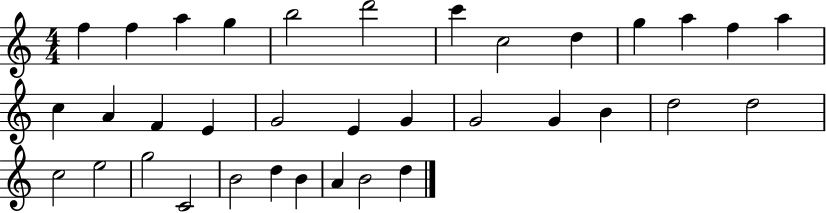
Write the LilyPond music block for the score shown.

{
  \clef treble
  \numericTimeSignature
  \time 4/4
  \key c \major
  f''4 f''4 a''4 g''4 | b''2 d'''2 | c'''4 c''2 d''4 | g''4 a''4 f''4 a''4 | \break c''4 a'4 f'4 e'4 | g'2 e'4 g'4 | g'2 g'4 b'4 | d''2 d''2 | \break c''2 e''2 | g''2 c'2 | b'2 d''4 b'4 | a'4 b'2 d''4 | \break \bar "|."
}